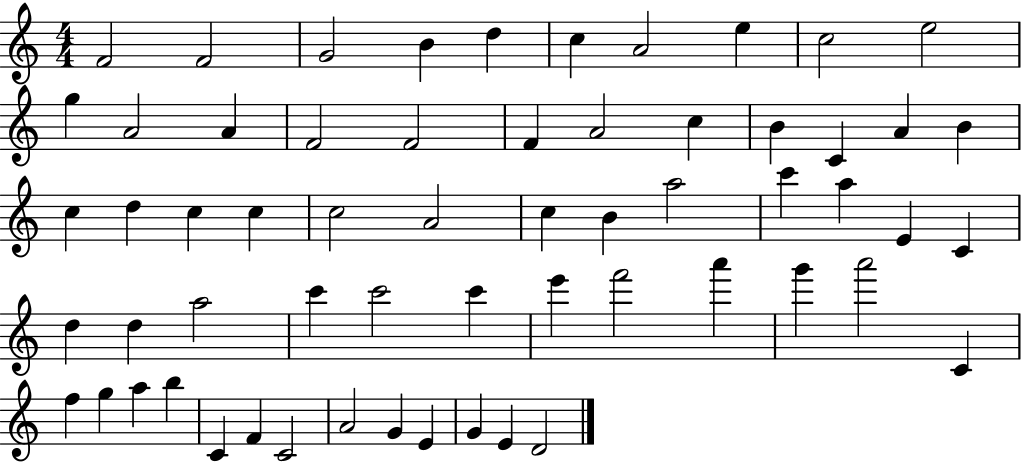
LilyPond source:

{
  \clef treble
  \numericTimeSignature
  \time 4/4
  \key c \major
  f'2 f'2 | g'2 b'4 d''4 | c''4 a'2 e''4 | c''2 e''2 | \break g''4 a'2 a'4 | f'2 f'2 | f'4 a'2 c''4 | b'4 c'4 a'4 b'4 | \break c''4 d''4 c''4 c''4 | c''2 a'2 | c''4 b'4 a''2 | c'''4 a''4 e'4 c'4 | \break d''4 d''4 a''2 | c'''4 c'''2 c'''4 | e'''4 f'''2 a'''4 | g'''4 a'''2 c'4 | \break f''4 g''4 a''4 b''4 | c'4 f'4 c'2 | a'2 g'4 e'4 | g'4 e'4 d'2 | \break \bar "|."
}